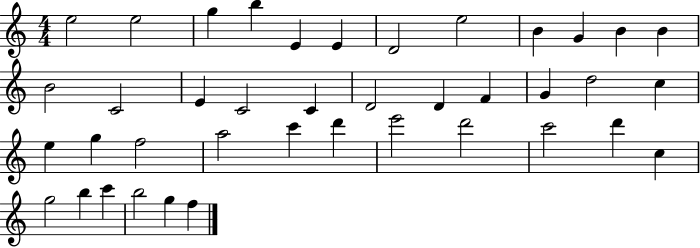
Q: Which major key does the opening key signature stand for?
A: C major